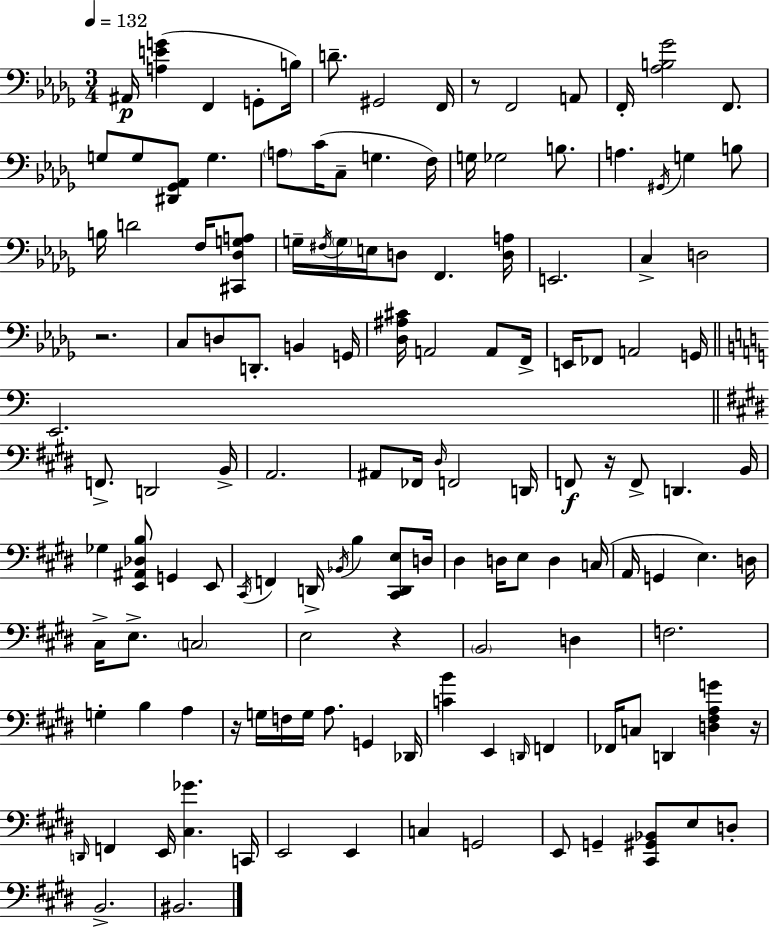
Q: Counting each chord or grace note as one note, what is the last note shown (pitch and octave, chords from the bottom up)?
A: B#2